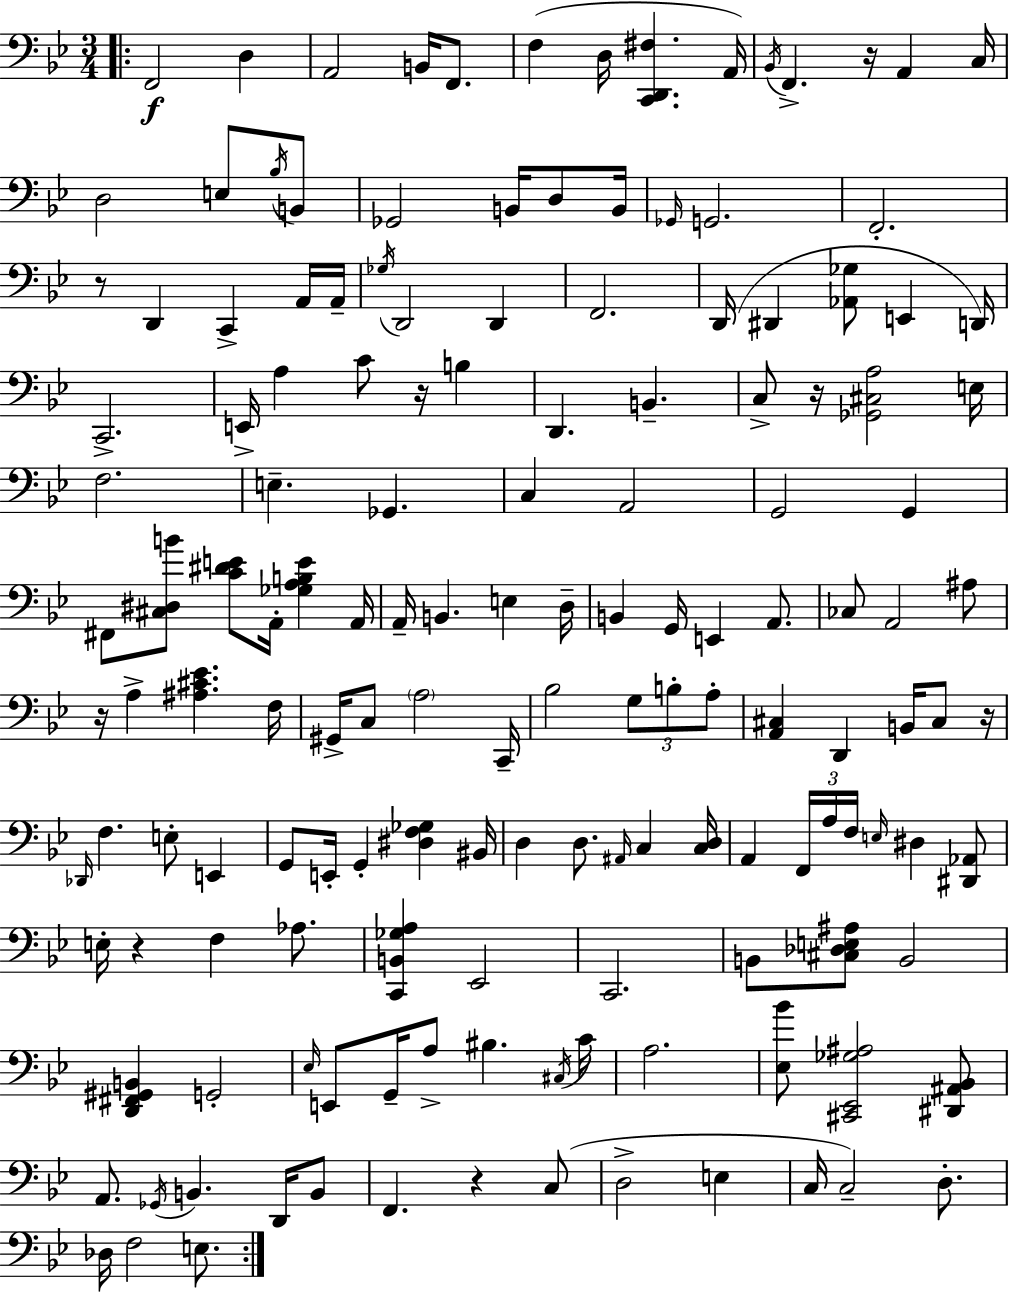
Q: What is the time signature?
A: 3/4